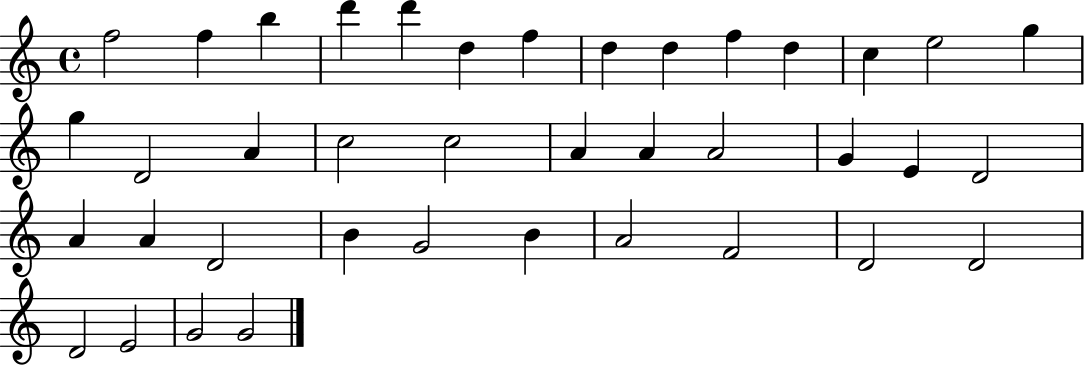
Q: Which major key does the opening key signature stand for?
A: C major